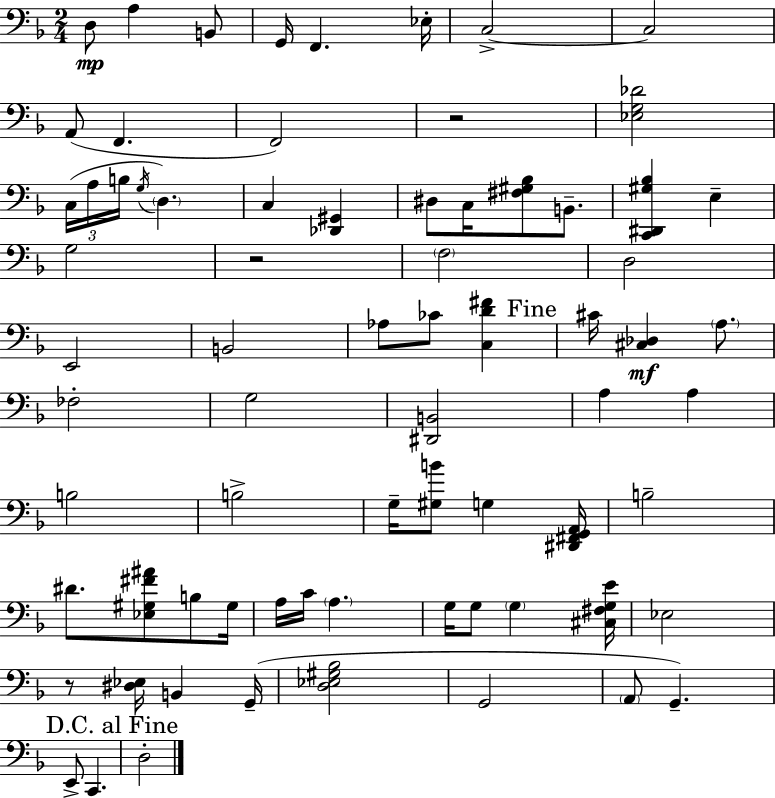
X:1
T:
M:2/4
L:1/8
K:Dm clef=bass
!mp!D, A,2 =B,, | G,,/2 F,,3 ._E,/2 | !accent!C,4- | C,4 |
(A,, F,,3 | F,,4) | z4 | [_E,G,_D]4 |
(3(C,/2 A,/2 =B,/2 {/G,/2} D,3) | C,2 [_D,,^G,,]2 | ^D, C,/2 [^F,^G,B,] !tenuto!=B,,3/2 | [C,,^D,,^G,B,]2 !tenuto!E,2 |
G,4 | z4 | F,4 | D,4 |
E,,4 | =B,,4 | _A, _C [=C,D^F]2 "^Fine"| ^C/2 !mf![^C,_D,]2 A,3/2 |
._F,4 | G,4 | [^D,,=B,,]4 | A,2 A,2 |
=B,4 | !accent!=B,4 | !tenuto!G,/2 [^G,=B] =G,2 [^D,,^F,,=G,,A,,]/2 | !tenuto!=B,4 |
^D3/2 [_E,^G,^F^A] =B, ^G,/2 | A,/2 C/2 A,3 | G,/2 G, G,2 [^C,^F,G,E]/2 | _E,4 |
z [^D,_E,]/2 =B,,2 (!tenuto!G,,/2 | [D,_E,^G,B,]4 | G,,4 | A,, !tenuto!G,,3) |
!accent!E,, C,,3 | .D,4 "^D.C. al Fine"|]